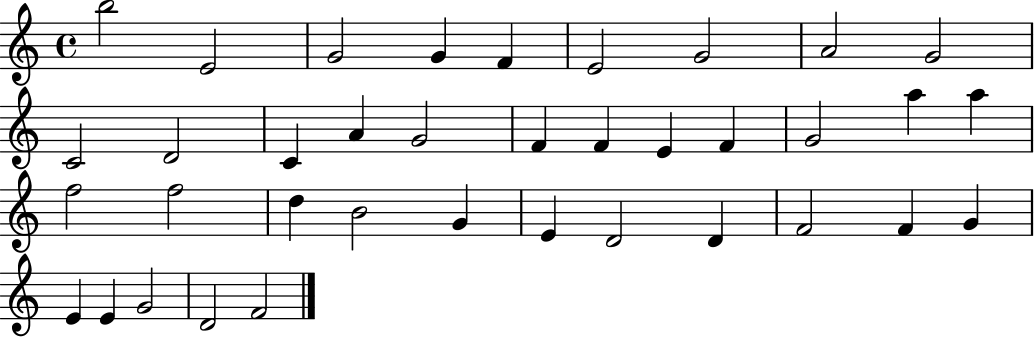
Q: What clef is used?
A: treble